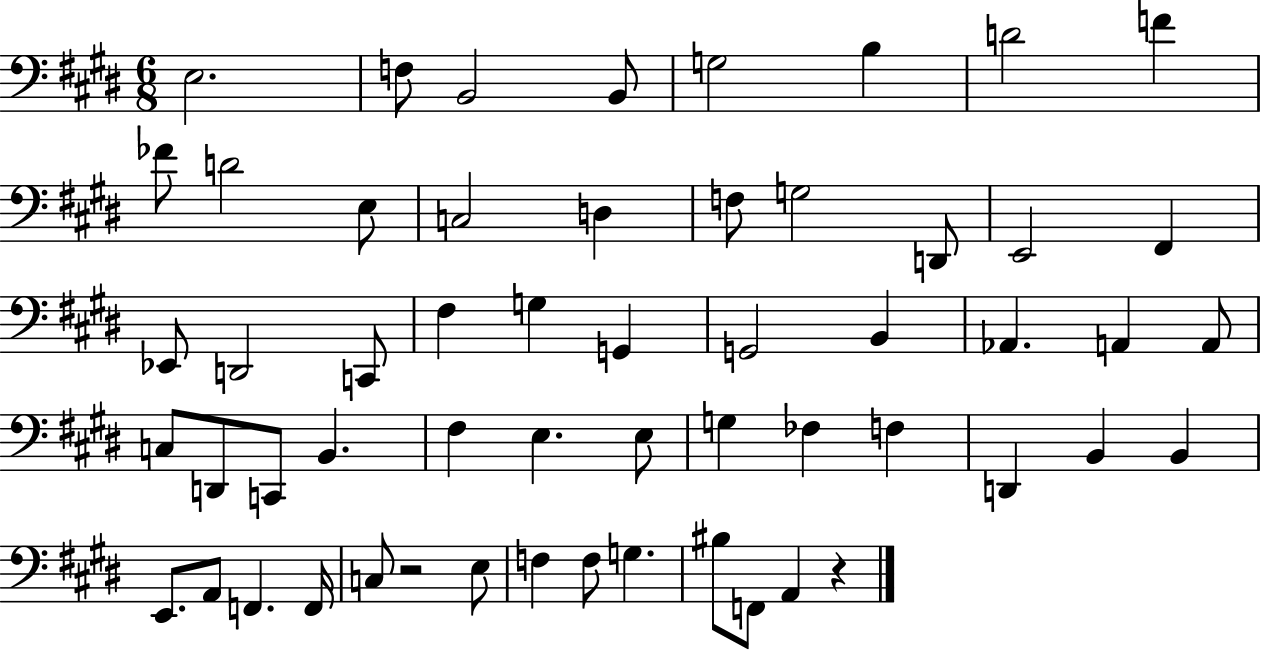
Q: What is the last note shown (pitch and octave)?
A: A2